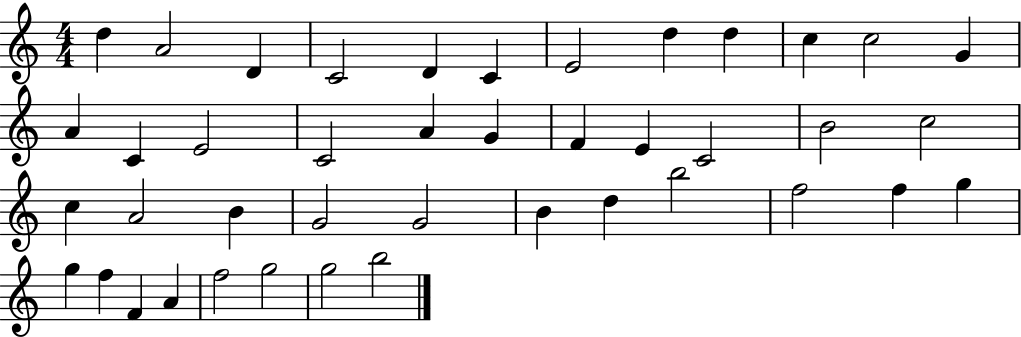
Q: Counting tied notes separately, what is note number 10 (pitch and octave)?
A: C5